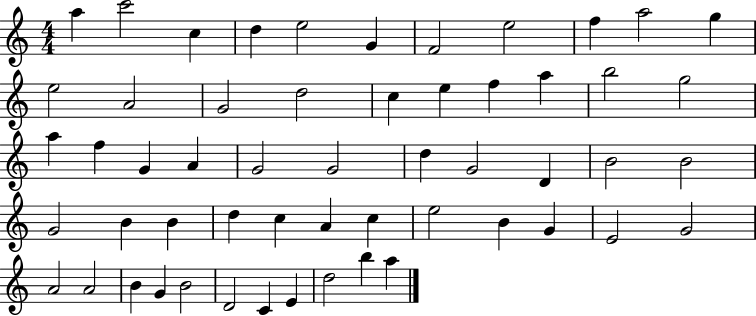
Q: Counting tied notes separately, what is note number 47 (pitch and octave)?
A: B4